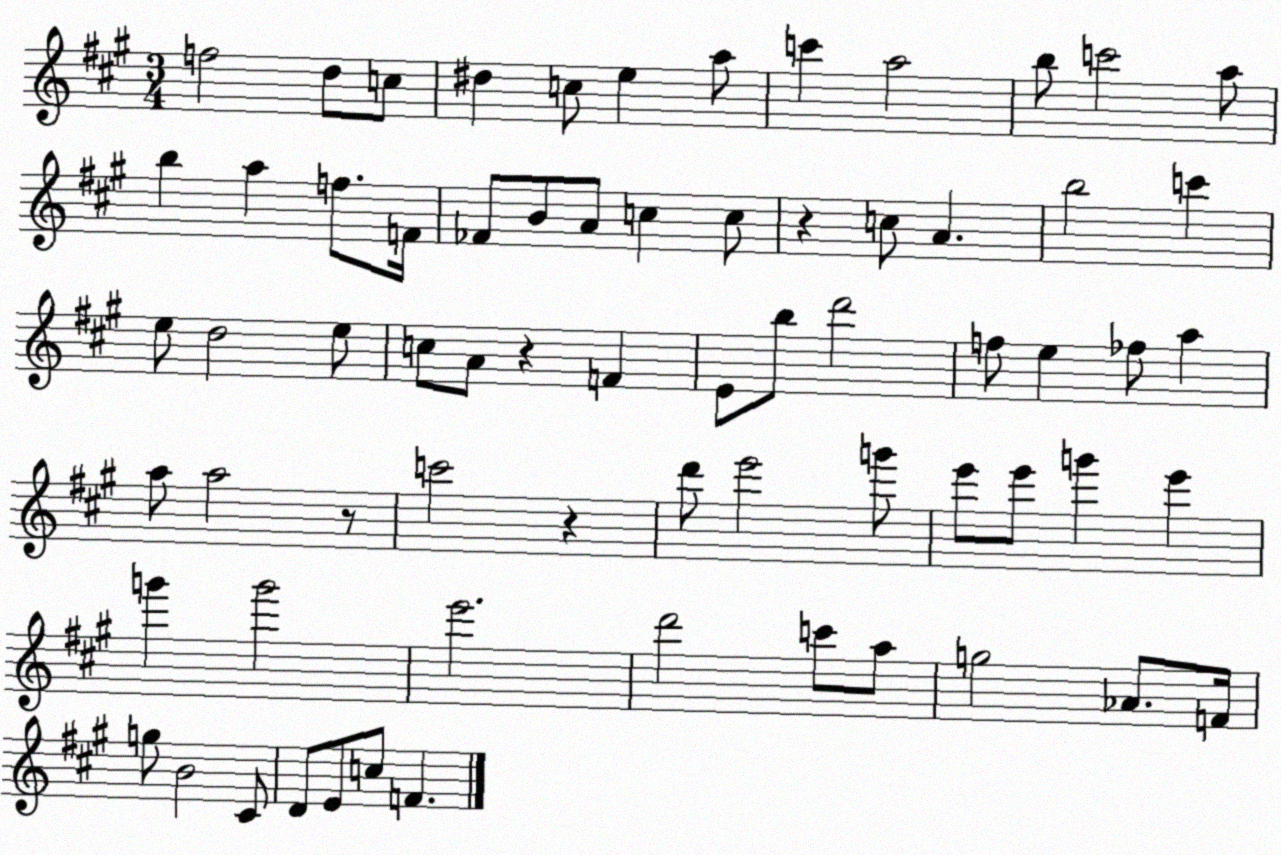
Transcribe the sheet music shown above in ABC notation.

X:1
T:
M:3/4
L:1/8
K:A
=f4 d =c | ^d2 =c e2 a | =c'2 a4 | b =c'4 a |
b2 a2 =f3/2 =F/2 | _F B A =c2 =c | z2 =c A3 | b4 =c'2 |
e d4 e | =c A z2 =F2 | E b d'4 | =f e2 _f a2 |
a a4 z | =c'4 z2 | d' e'4 =g' | e' e' =g'2 e'2 |
=g'2 =g'4 | e'6 | d'4 =c' a | =g4 _A3/2 =F/2 |
=g B4 C | D E =c =F3 |]